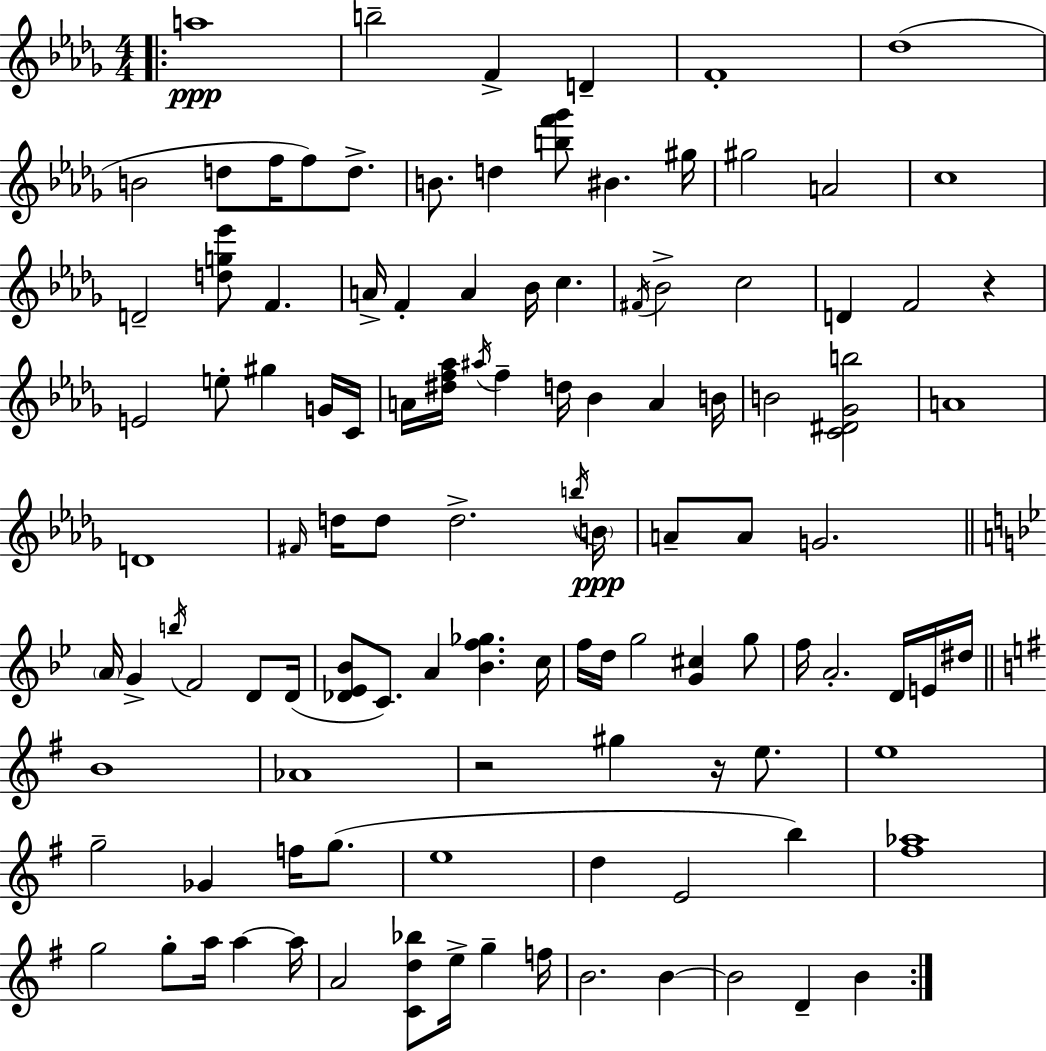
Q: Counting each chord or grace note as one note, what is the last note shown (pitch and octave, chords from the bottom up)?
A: B4